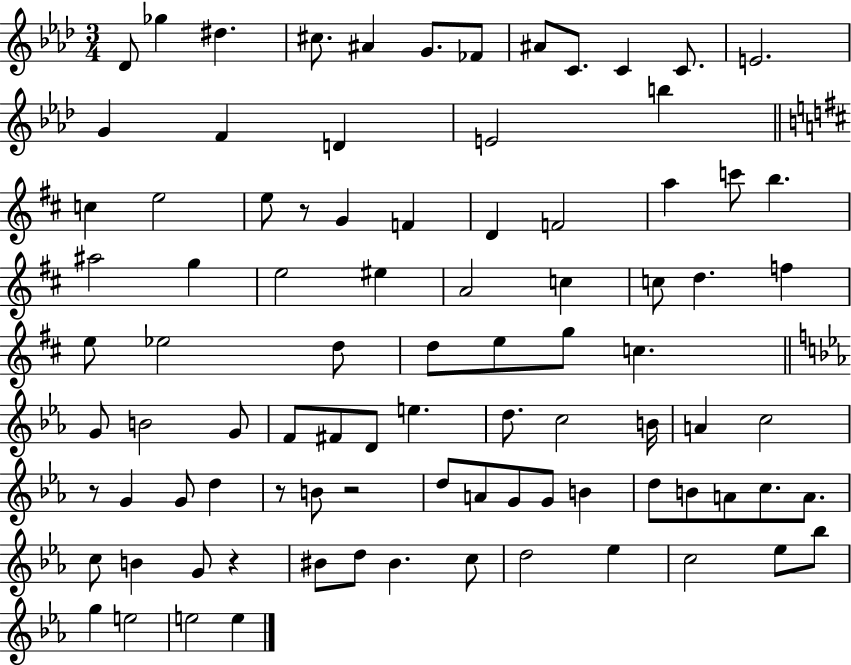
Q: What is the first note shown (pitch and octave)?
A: Db4